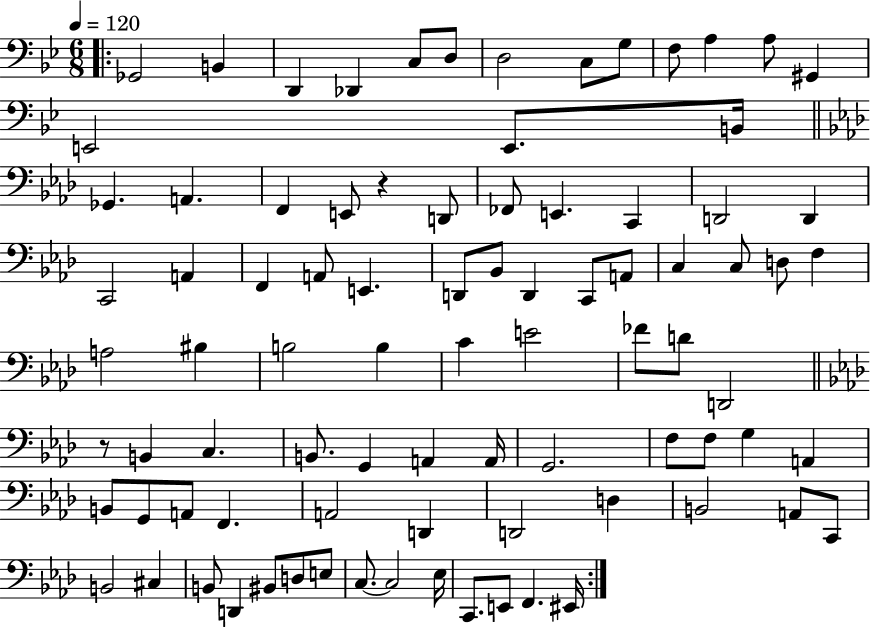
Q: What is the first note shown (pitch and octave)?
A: Gb2